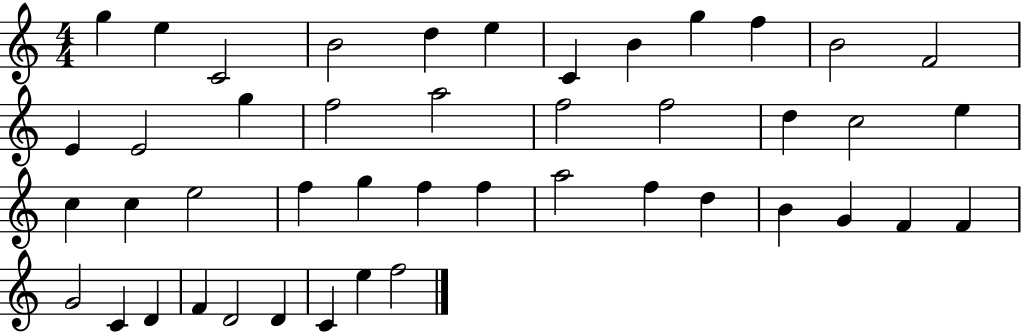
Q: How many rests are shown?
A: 0